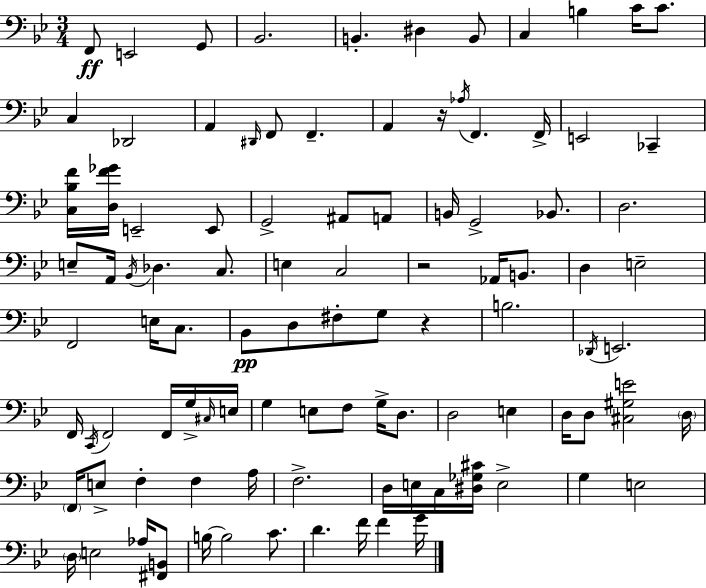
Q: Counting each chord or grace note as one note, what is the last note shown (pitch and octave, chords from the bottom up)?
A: G4